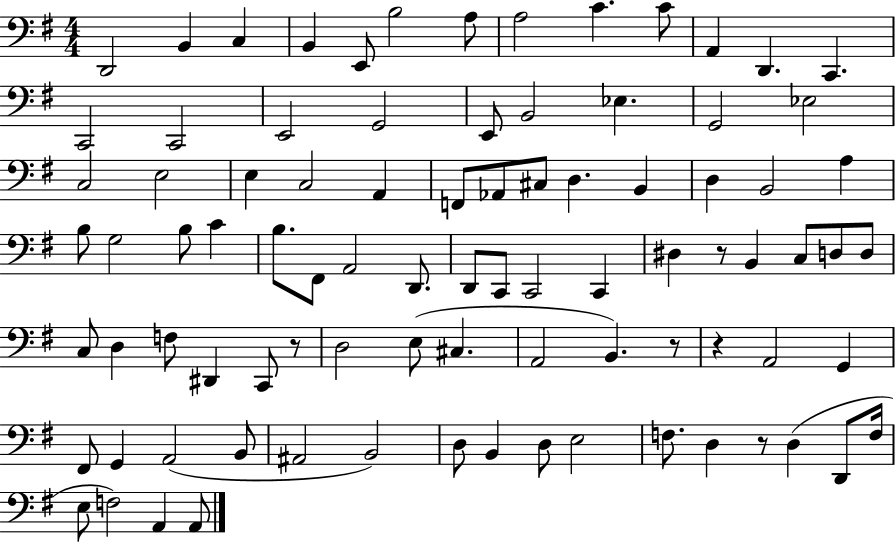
{
  \clef bass
  \numericTimeSignature
  \time 4/4
  \key g \major
  d,2 b,4 c4 | b,4 e,8 b2 a8 | a2 c'4. c'8 | a,4 d,4. c,4. | \break c,2 c,2 | e,2 g,2 | e,8 b,2 ees4. | g,2 ees2 | \break c2 e2 | e4 c2 a,4 | f,8 aes,8 cis8 d4. b,4 | d4 b,2 a4 | \break b8 g2 b8 c'4 | b8. fis,8 a,2 d,8. | d,8 c,8 c,2 c,4 | dis4 r8 b,4 c8 d8 d8 | \break c8 d4 f8 dis,4 c,8 r8 | d2 e8( cis4. | a,2 b,4.) r8 | r4 a,2 g,4 | \break fis,8 g,4 a,2( b,8 | ais,2 b,2) | d8 b,4 d8 e2 | f8. d4 r8 d4( d,8 f16 | \break e8 f2) a,4 a,8 | \bar "|."
}